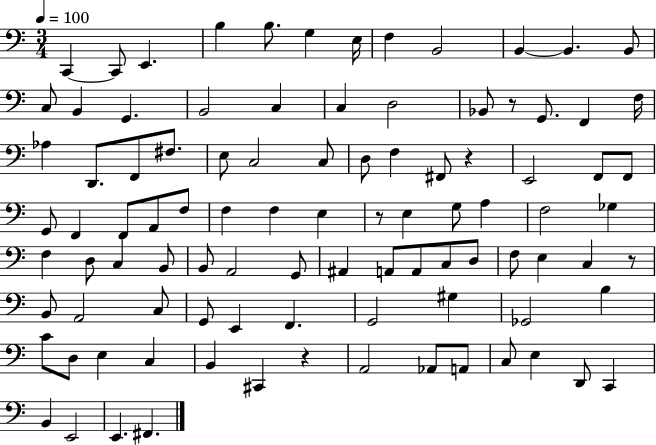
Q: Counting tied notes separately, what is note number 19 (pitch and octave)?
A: D3